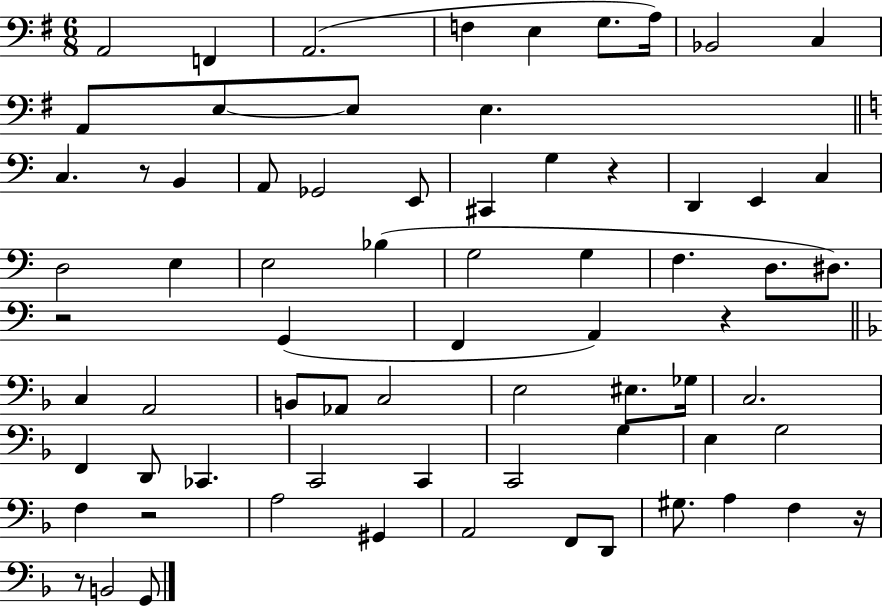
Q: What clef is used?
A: bass